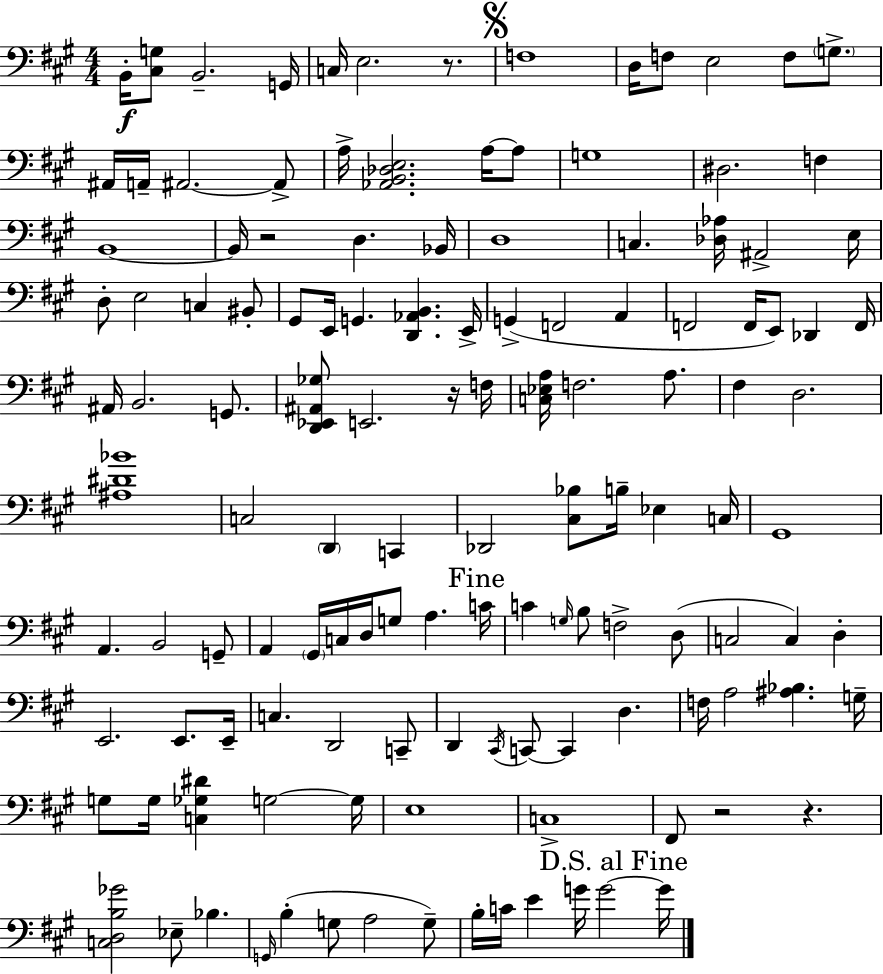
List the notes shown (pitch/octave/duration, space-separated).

B2/s [C#3,G3]/e B2/h. G2/s C3/s E3/h. R/e. F3/w D3/s F3/e E3/h F3/e G3/e. A#2/s A2/s A#2/h. A#2/e A3/s [Ab2,B2,Db3,E3]/h. A3/s A3/e G3/w D#3/h. F3/q B2/w B2/s R/h D3/q. Bb2/s D3/w C3/q. [Db3,Ab3]/s A#2/h E3/s D3/e E3/h C3/q B#2/e G#2/e E2/s G2/q. [D2,Ab2,B2]/q. E2/s G2/q F2/h A2/q F2/h F2/s E2/e Db2/q F2/s A#2/s B2/h. G2/e. [D2,Eb2,A#2,Gb3]/e E2/h. R/s F3/s [C3,Eb3,A3]/s F3/h. A3/e. F#3/q D3/h. [A#3,D#4,Bb4]/w C3/h D2/q C2/q Db2/h [C#3,Bb3]/e B3/s Eb3/q C3/s G#2/w A2/q. B2/h G2/e A2/q G#2/s C3/s D3/s G3/e A3/q. C4/s C4/q {G3/s} B3/e F3/h D3/e C3/h C3/q D3/q E2/h. E2/e. E2/s C3/q. D2/h C2/e D2/q {C#2/s} C2/e C2/q D3/q. F3/s A3/h [A#3,Bb3]/q. G3/s G3/e G3/s [C3,Gb3,D#4]/q G3/h G3/s E3/w C3/w F#2/e R/h R/q. [C3,D3,B3,Gb4]/h Eb3/e Bb3/q. {G2/s} B3/q G3/e A3/h G3/e B3/s C4/s E4/q G4/s G4/h G4/s